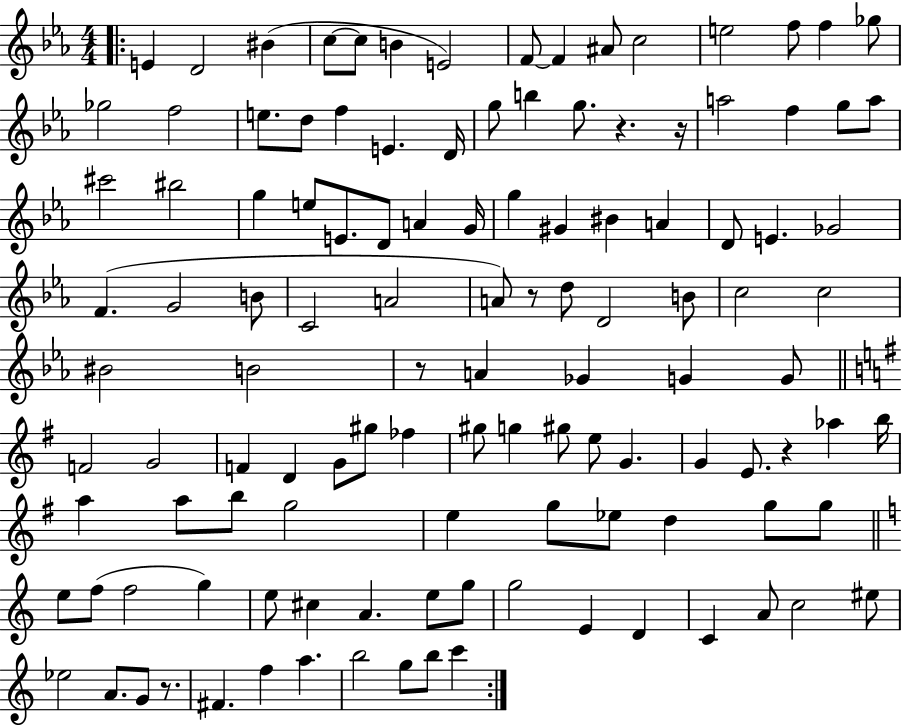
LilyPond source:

{
  \clef treble
  \numericTimeSignature
  \time 4/4
  \key ees \major
  \repeat volta 2 { \bar ".|:" e'4 d'2 bis'4( | c''8~ c''8 b'4 e'2) | f'8~ f'4 ais'8 c''2 | e''2 f''8 f''4 ges''8 | \break ges''2 f''2 | e''8. d''8 f''4 e'4. d'16 | g''8 b''4 g''8. r4. r16 | a''2 f''4 g''8 a''8 | \break cis'''2 bis''2 | g''4 e''8 e'8. d'8 a'4 g'16 | g''4 gis'4 bis'4 a'4 | d'8 e'4. ges'2 | \break f'4.( g'2 b'8 | c'2 a'2 | a'8) r8 d''8 d'2 b'8 | c''2 c''2 | \break bis'2 b'2 | r8 a'4 ges'4 g'4 g'8 | \bar "||" \break \key e \minor f'2 g'2 | f'4 d'4 g'8 gis''8 fes''4 | gis''8 g''4 gis''8 e''8 g'4. | g'4 e'8. r4 aes''4 b''16 | \break a''4 a''8 b''8 g''2 | e''4 g''8 ees''8 d''4 g''8 g''8 | \bar "||" \break \key c \major e''8 f''8( f''2 g''4) | e''8 cis''4 a'4. e''8 g''8 | g''2 e'4 d'4 | c'4 a'8 c''2 eis''8 | \break ees''2 a'8. g'8 r8. | fis'4. f''4 a''4. | b''2 g''8 b''8 c'''4 | }
}